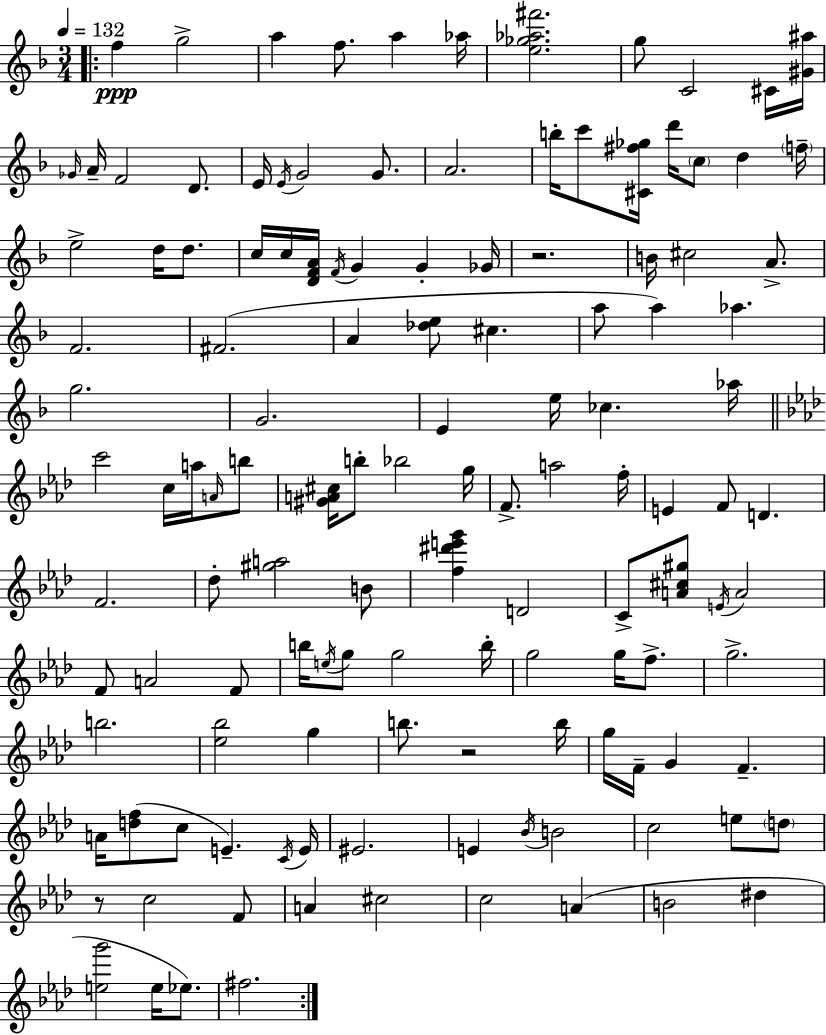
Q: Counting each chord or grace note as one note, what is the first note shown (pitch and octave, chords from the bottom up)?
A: F5